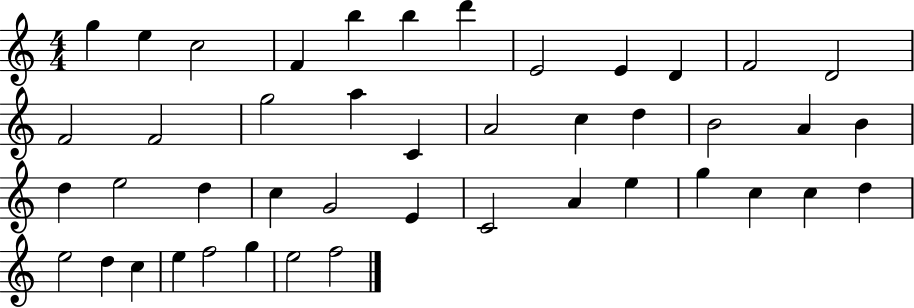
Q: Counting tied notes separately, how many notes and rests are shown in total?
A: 44